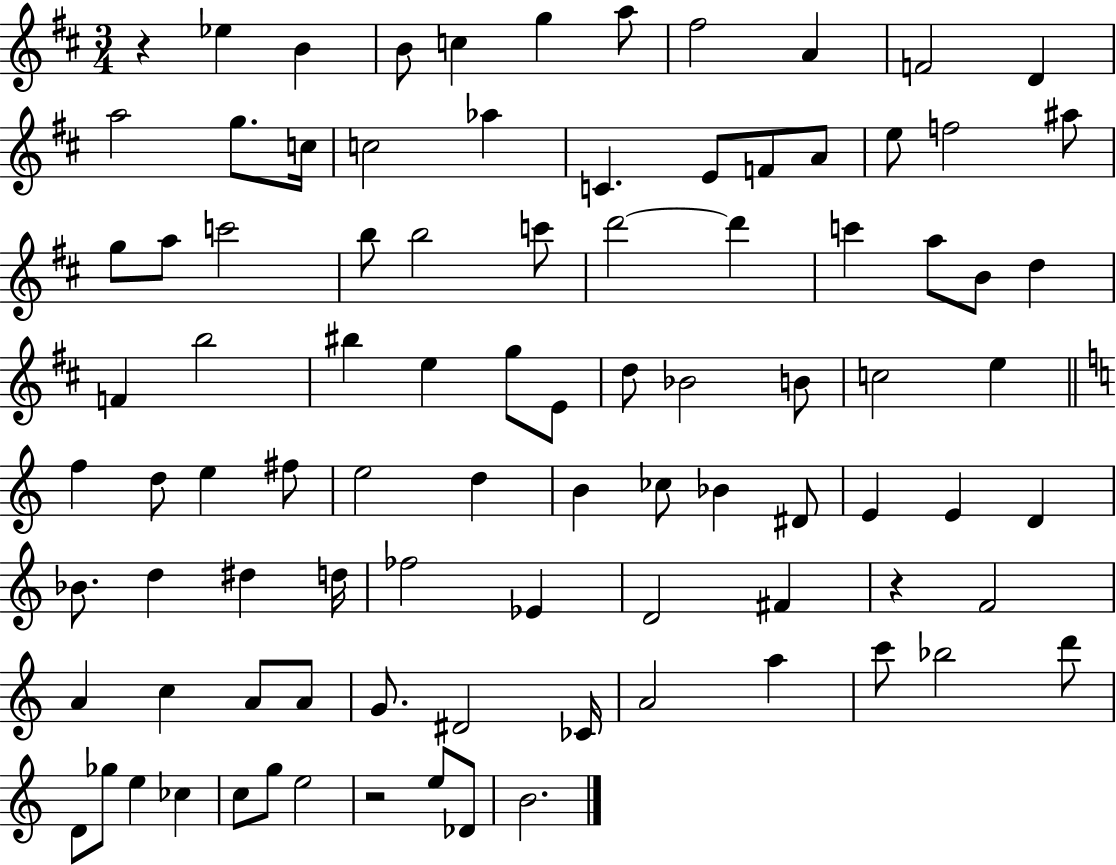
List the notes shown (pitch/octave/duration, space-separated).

R/q Eb5/q B4/q B4/e C5/q G5/q A5/e F#5/h A4/q F4/h D4/q A5/h G5/e. C5/s C5/h Ab5/q C4/q. E4/e F4/e A4/e E5/e F5/h A#5/e G5/e A5/e C6/h B5/e B5/h C6/e D6/h D6/q C6/q A5/e B4/e D5/q F4/q B5/h B#5/q E5/q G5/e E4/e D5/e Bb4/h B4/e C5/h E5/q F5/q D5/e E5/q F#5/e E5/h D5/q B4/q Cb5/e Bb4/q D#4/e E4/q E4/q D4/q Bb4/e. D5/q D#5/q D5/s Fb5/h Eb4/q D4/h F#4/q R/q F4/h A4/q C5/q A4/e A4/e G4/e. D#4/h Cb4/s A4/h A5/q C6/e Bb5/h D6/e D4/e Gb5/e E5/q Cb5/q C5/e G5/e E5/h R/h E5/e Db4/e B4/h.